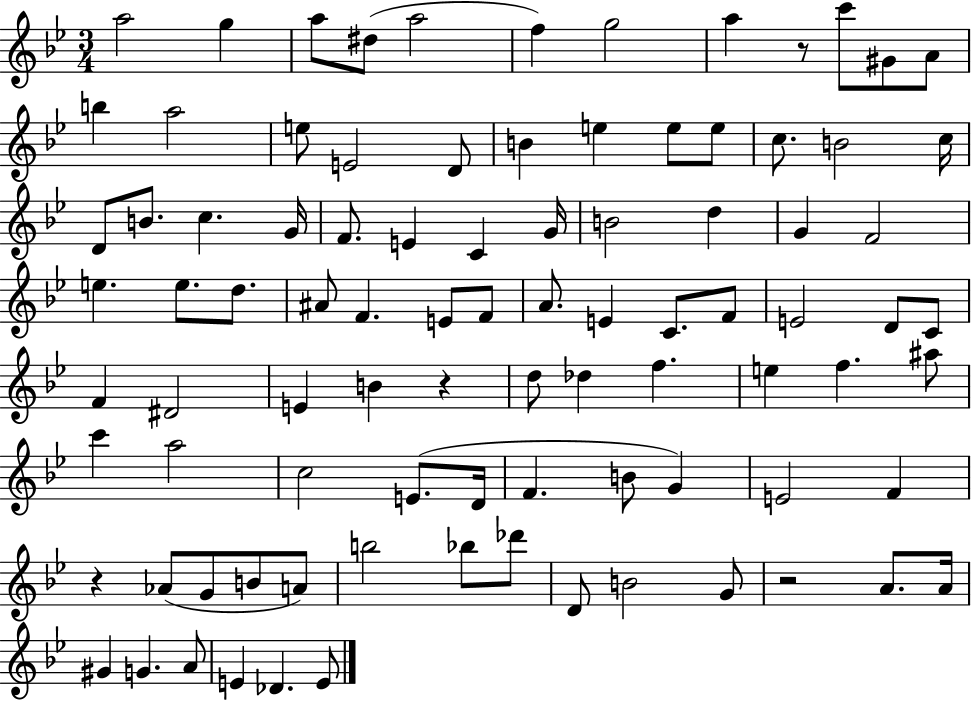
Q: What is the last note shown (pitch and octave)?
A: E4